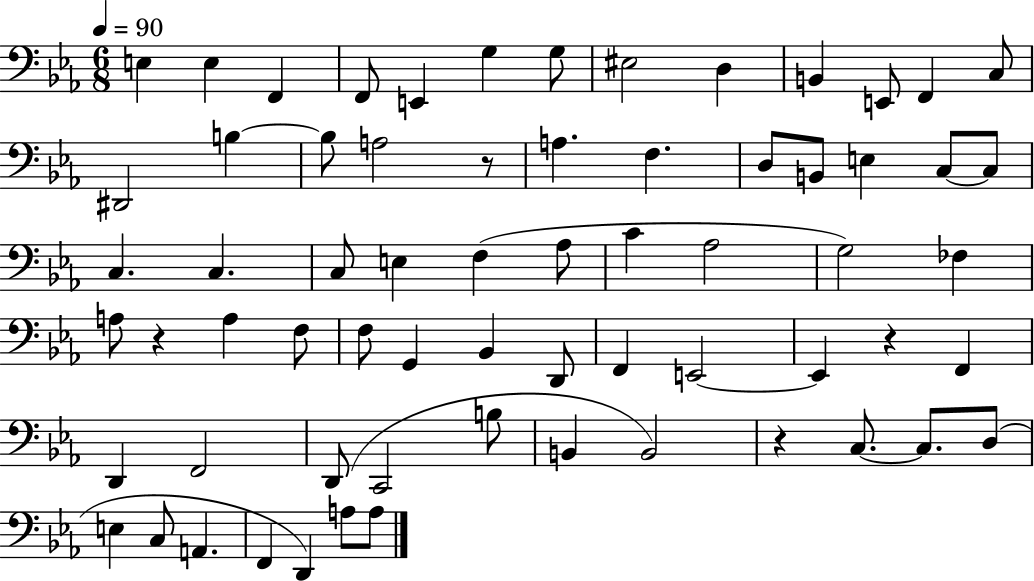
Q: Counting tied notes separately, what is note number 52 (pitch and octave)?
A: B2